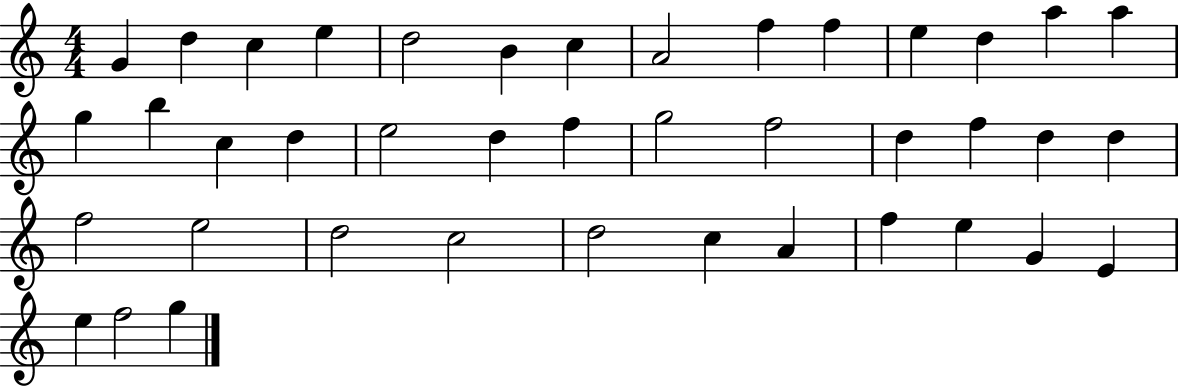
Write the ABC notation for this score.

X:1
T:
M:4/4
L:1/8
K:C
G2 d2 c2 e2 | d4 B2 c2 | A4 f2 f2 | e2 d2 a2 a2 |
g2 b2 c2 d2 | e4 d2 f2 | g4 f4 | d2 f2 d2 d2 |
f4 e4 | d4 c4 | d4 c2 A2 | f2 e2 G2 E2 |
e2 f4 g2 |]